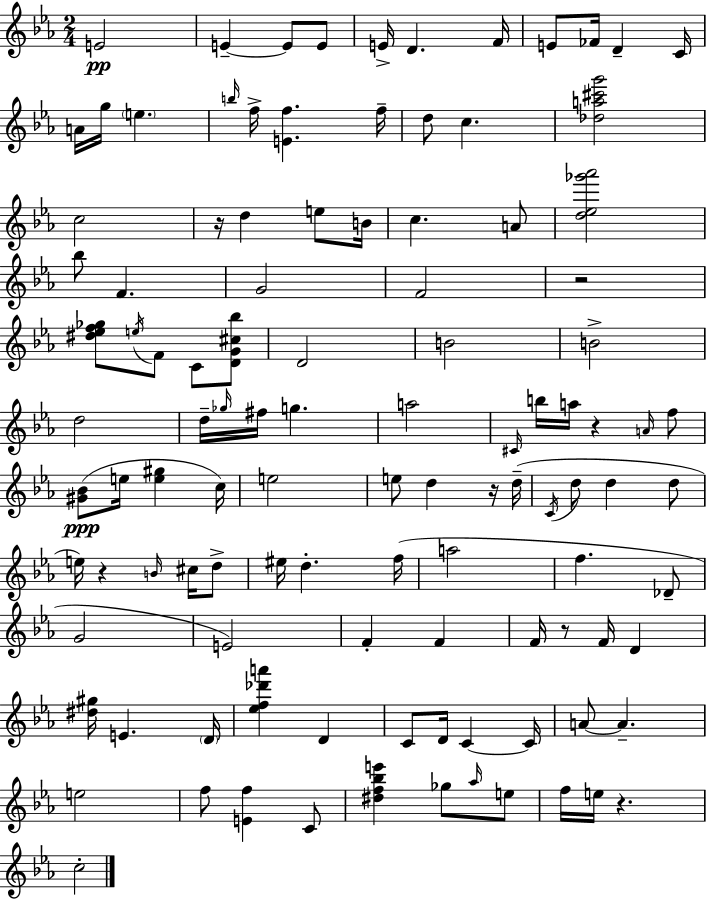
E4/h E4/q E4/e E4/e E4/s D4/q. F4/s E4/e Fb4/s D4/q C4/s A4/s G5/s E5/q. {B5/s} F5/s [E4,F5]/q. F5/s D5/e C5/q. [Db5,A5,C#6,G6]/h C5/h R/s D5/q E5/e B4/s C5/q. A4/e [D5,Eb5,Gb6,Ab6]/h Bb5/e F4/q. G4/h F4/h R/h [D#5,Eb5,F5,Gb5]/e {E5/s} F4/e C4/e [D4,G4,C#5,Bb5]/e D4/h B4/h B4/h D5/h D5/s {Gb5/s} F#5/s G5/q. A5/h {C#4/s} B5/s A5/s R/q {A4/s} F5/e [G#4,Bb4]/e E5/s [E5,G#5]/q C5/s E5/h E5/e D5/q R/s D5/s {C4/s} D5/e D5/q D5/e E5/s R/q {B4/s} C#5/s D5/e E#5/s D5/q. F5/s A5/h F5/q. Db4/e G4/h E4/h F4/q F4/q F4/s R/e F4/s D4/q [D#5,G#5]/s E4/q. D4/s [Eb5,F5,Db6,A6]/q D4/q C4/e D4/s C4/q C4/s A4/e A4/q. E5/h F5/e [E4,F5]/q C4/e [D#5,F5,Bb5,E6]/q Gb5/e {Ab5/s} E5/e F5/s E5/s R/q. C5/h